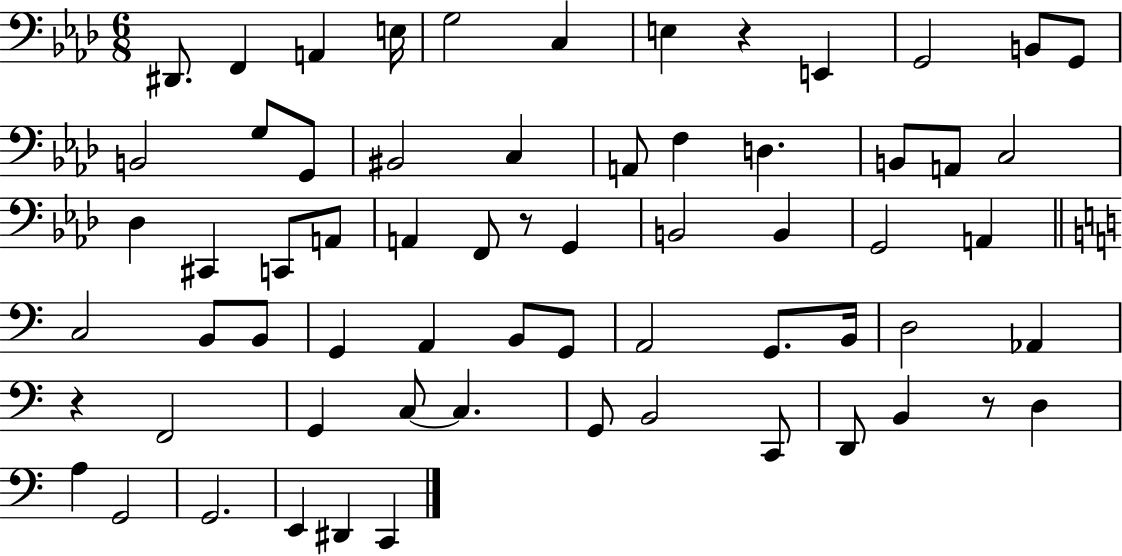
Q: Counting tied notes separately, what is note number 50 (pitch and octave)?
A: G2